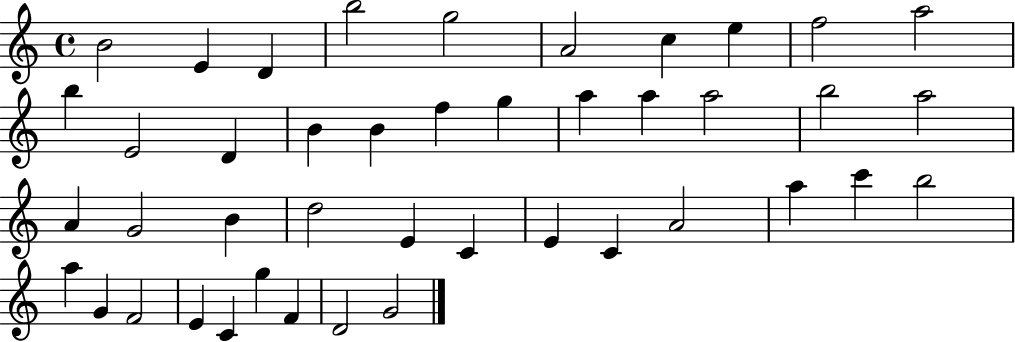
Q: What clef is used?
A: treble